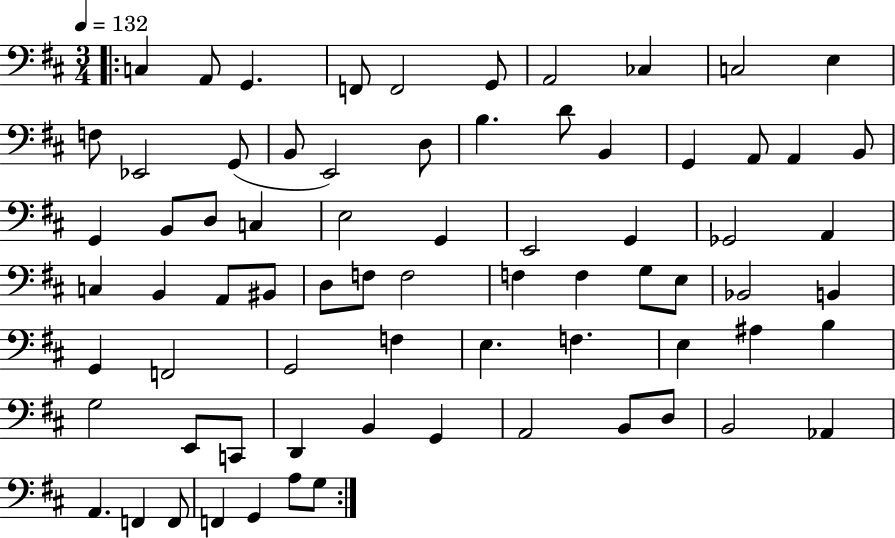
X:1
T:
M:3/4
L:1/8
Q:1/4=132
K:D clef=bass
|: =C,2 A,, G,,3 | =F,, =F,,4 G,, | A,,4 _C,2 | =C,4 E,2 |
=F, _E,,4 (G,, | B,, E,,4) D, | B,3 D B,,2 | G,,2 A,, A,,2 B,, |
G,,2 B,, D, =C,2 | E,4 G,,2 | E,,4 G,,2 | _G,,4 A,,2 |
=C,2 B,,2 A,, ^B,, | D, =F, =F,4 | =F,2 =F,2 G, E, | _B,,4 =B,,2 |
G,,2 =F,,4 | G,,4 =F,2 | E,3 =F,3 | E,2 ^A,2 B,2 |
G,4 E,, =C,, | D,,2 B,,2 G,,2 | A,,4 B,, D, | B,,4 _A,,2 |
A,,3 =F,,2 =F,, | =F,,2 G,,2 A, G, :|